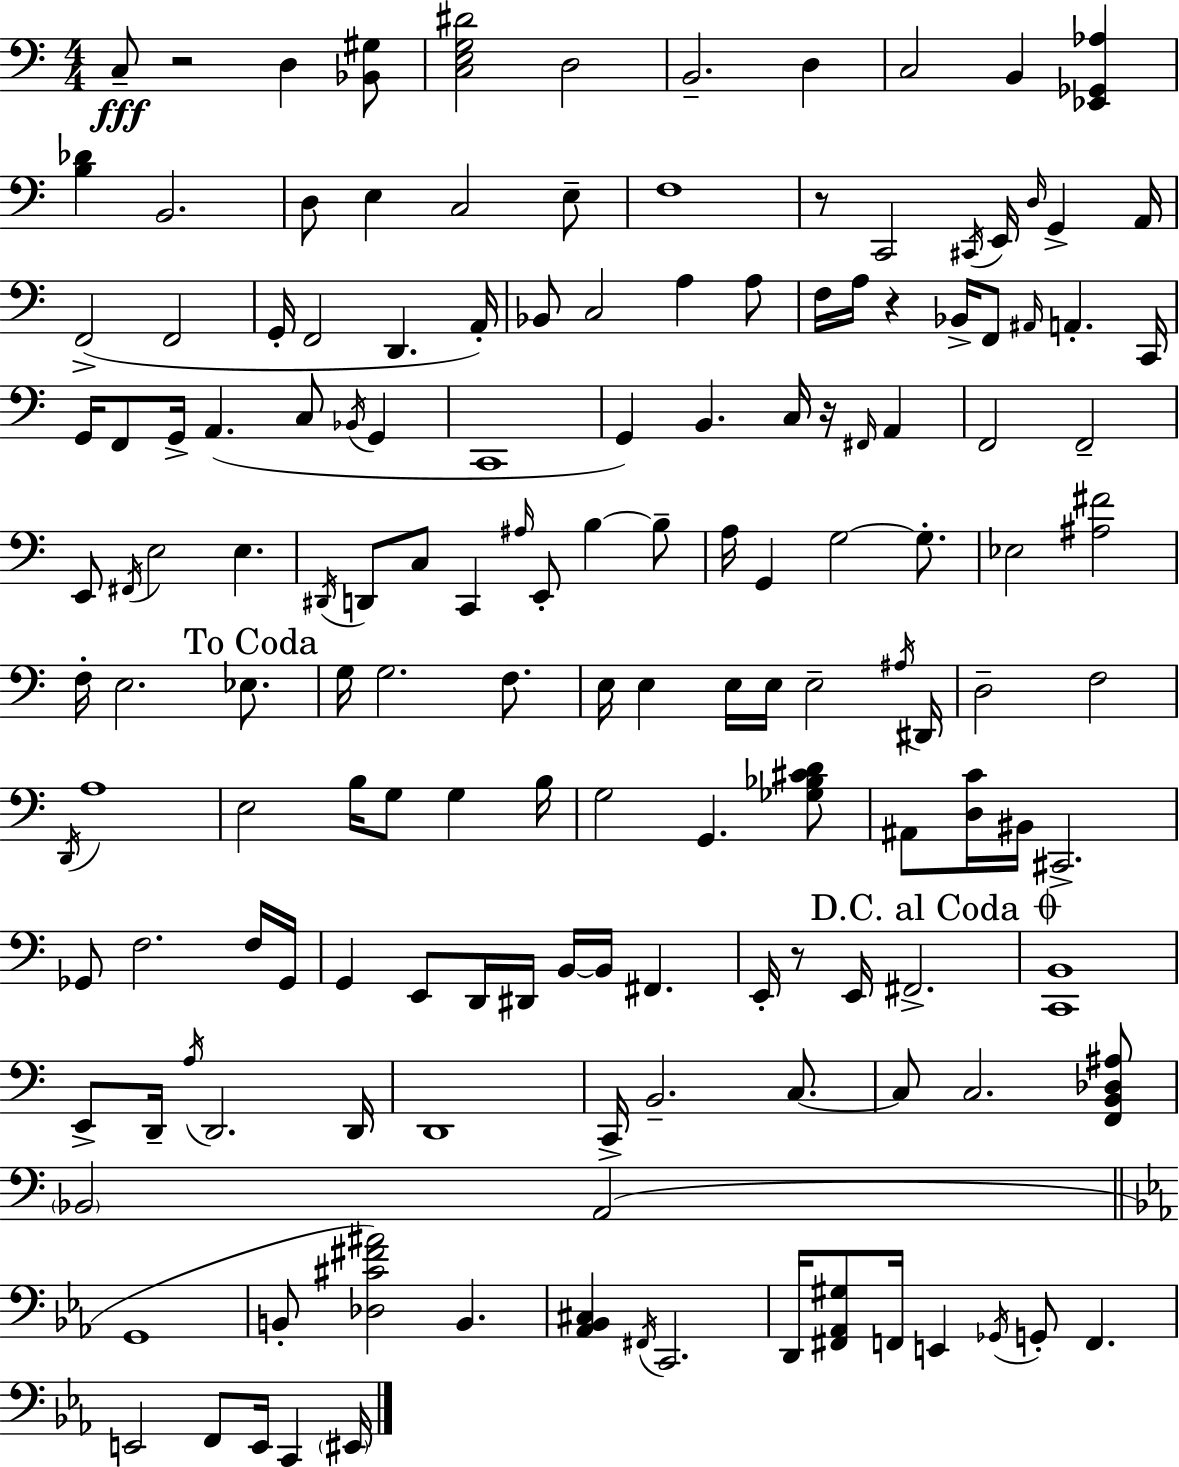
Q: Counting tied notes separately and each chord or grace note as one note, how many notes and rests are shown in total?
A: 155